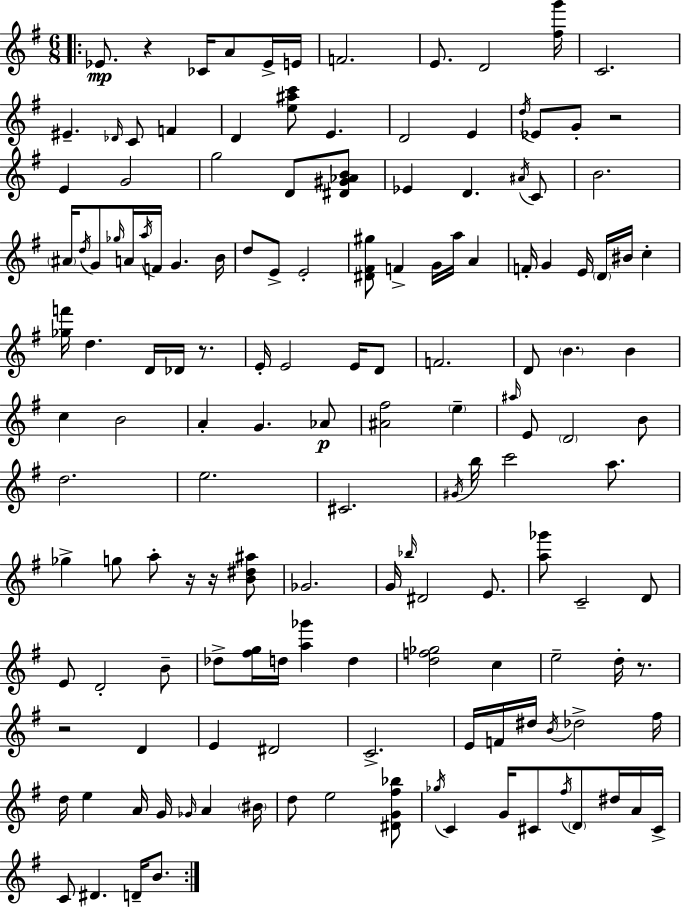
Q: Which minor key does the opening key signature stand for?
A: E minor